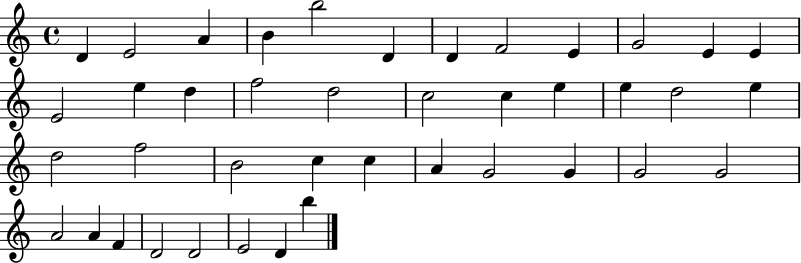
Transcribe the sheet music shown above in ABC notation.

X:1
T:
M:C
L:1/8
K:C
D2 E4 A2 | B2 b4 D2 | D2 F4 E2 | G4 E2 E2 |
E4 e2 d2 | f4 d4 | c4 c2 e2 | e2 d4 e2 |
d4 f4 | B4 c2 c2 | A2 G4 G2 | G4 G4 |
A4 A2 F2 | D4 D4 | E4 D2 b2 |]